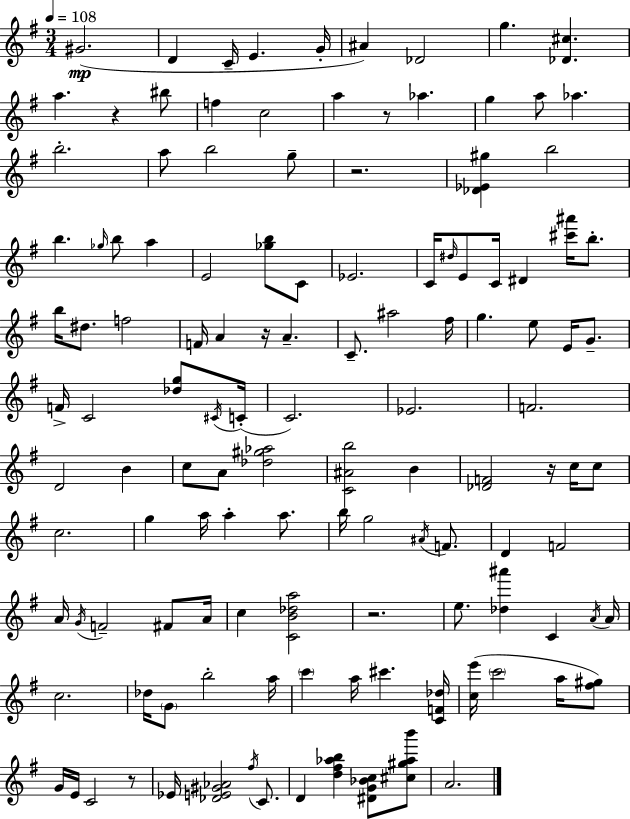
G#4/h. D4/q C4/s E4/q. G4/s A#4/q Db4/h G5/q. [Db4,C#5]/q. A5/q. R/q B#5/e F5/q C5/h A5/q R/e Ab5/q. G5/q A5/e Ab5/q. B5/h. A5/e B5/h G5/e R/h. [Db4,Eb4,G#5]/q B5/h B5/q. {Gb5/s} B5/e A5/q E4/h [Gb5,B5]/e C4/e Eb4/h. C4/s {D#5/s} E4/e C4/s D#4/q [C#6,A#6]/s B5/e. B5/s D#5/e. F5/h F4/s A4/q R/s A4/q. C4/e. A#5/h F#5/s G5/q. E5/e E4/s G4/e. F4/s C4/h [Db5,G5]/e {C#4/s} C4/s C4/h. Eb4/h. F4/h. D4/h B4/q C5/e A4/e [Db5,G#5,Ab5]/h [C4,A#4,B5]/h B4/q [Db4,F4]/h R/s C5/s C5/e C5/h. G5/q A5/s A5/q A5/e. B5/s G5/h {A#4/s} F4/e. D4/q F4/h A4/s {G4/s} F4/h F#4/e A4/s C5/q [C4,B4,Db5,A5]/h R/h. E5/e. [Db5,A#6]/q C4/q {A4/s} A4/s C5/h. Db5/s G4/e B5/h A5/s C6/q A5/s C#6/q. [C4,F4,Db5]/s [C5,E6]/s C6/h A5/s [F#5,G#5]/e G4/s E4/s C4/h R/e Eb4/s [Db4,E4,G#4,Ab4]/h {F#5/s} C4/e. D4/q [D5,F#5,Ab5,B5]/q [D#4,G4,Bb4,C5]/e [C#5,G#5,Ab5,B6]/e A4/h.